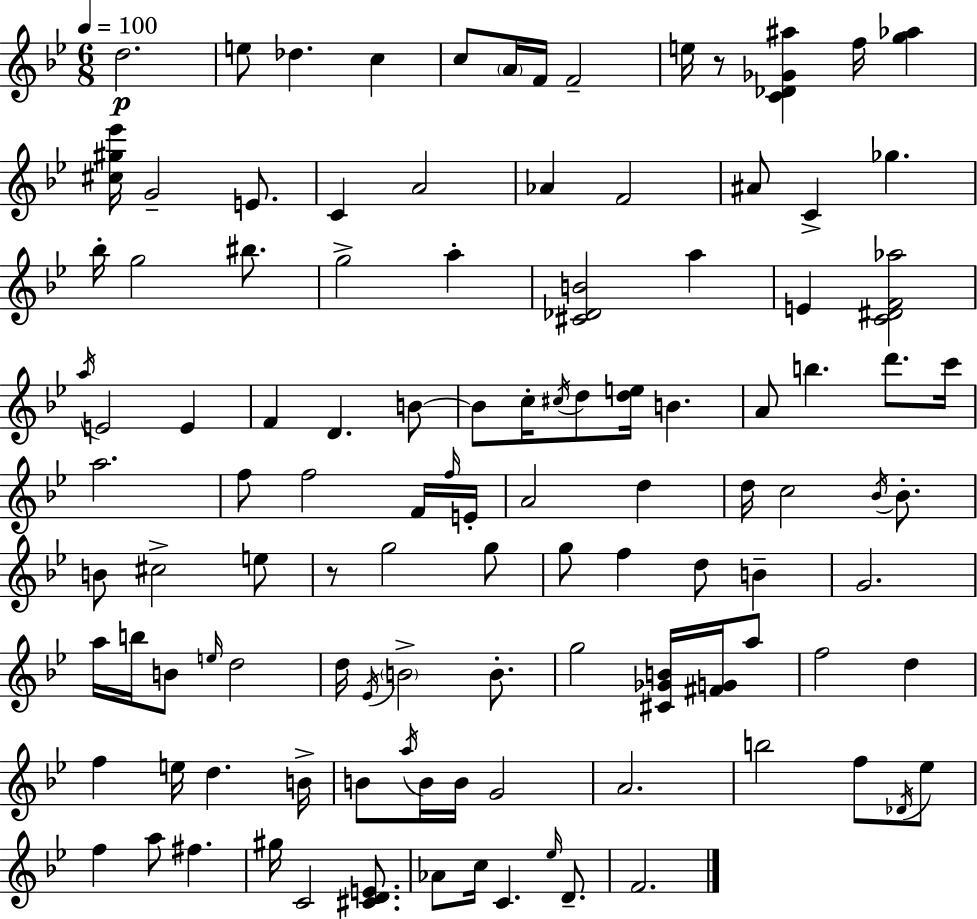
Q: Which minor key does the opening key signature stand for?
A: G minor